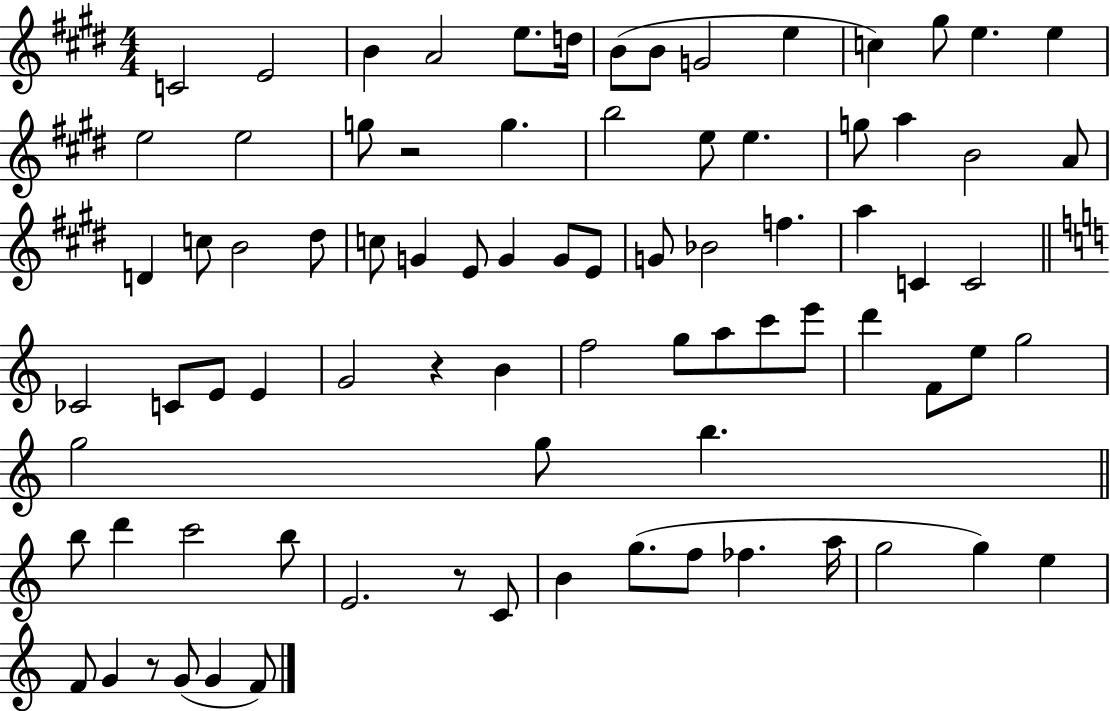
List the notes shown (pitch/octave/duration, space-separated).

C4/h E4/h B4/q A4/h E5/e. D5/s B4/e B4/e G4/h E5/q C5/q G#5/e E5/q. E5/q E5/h E5/h G5/e R/h G5/q. B5/h E5/e E5/q. G5/e A5/q B4/h A4/e D4/q C5/e B4/h D#5/e C5/e G4/q E4/e G4/q G4/e E4/e G4/e Bb4/h F5/q. A5/q C4/q C4/h Cb4/h C4/e E4/e E4/q G4/h R/q B4/q F5/h G5/e A5/e C6/e E6/e D6/q F4/e E5/e G5/h G5/h G5/e B5/q. B5/e D6/q C6/h B5/e E4/h. R/e C4/e B4/q G5/e. F5/e Fb5/q. A5/s G5/h G5/q E5/q F4/e G4/q R/e G4/e G4/q F4/e